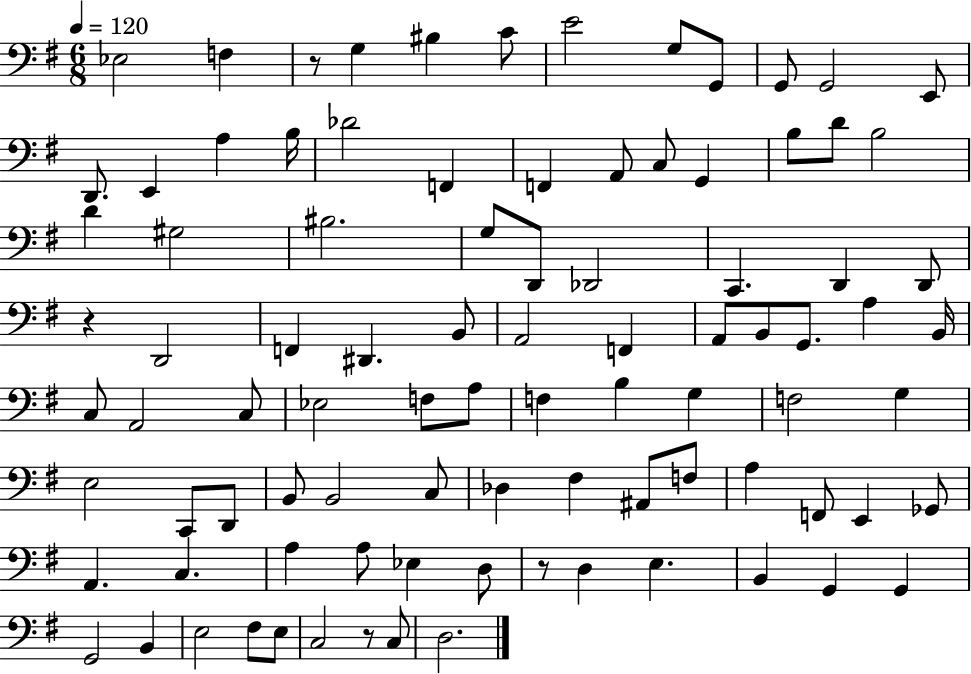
X:1
T:
M:6/8
L:1/8
Q:1/4=120
K:G clef=bass
_E,4 =F,2 | z G,2 ^B,2 C | E4 G, G,, | G,, G,,4 E,, |
D,,3/2 E,,2 A,2 B,/2 | _D4 =F,,2 | =F,,2 A,, C, G,,2 | B, D B,4 |
D2 ^G,4 | ^B,6 | G, D,, _D,,4 | C,,3 D,,2 D,, |
z2 D,,4 | =F,,2 ^D,,3 B,, | A,,4 =F,,2 | A,, B,, G,,3/2 A,2 B,,/2 |
C, A,,4 C, | _E,4 =F, A, | =F,2 B,2 G,2 | =F,4 G,2 |
E,4 C,, D,, | B,, B,,4 C, | _D,2 F,2 ^A,, =F, | A,2 =F,, E,,2 _G,, |
A,,3 C,3 | A,2 A, _E,2 D, | z D,2 E,3 | B,,2 G,,2 G,,2 |
G,,4 B,,2 | E,4 F, E, | C,4 z C, | D,6 |]